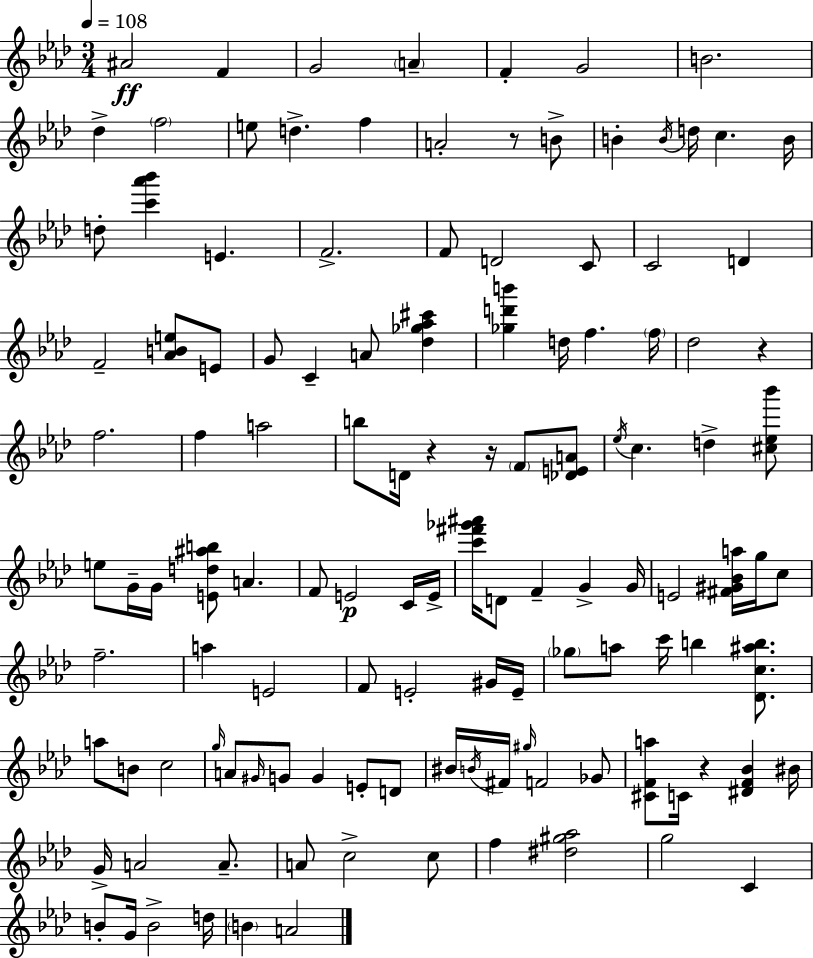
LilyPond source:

{
  \clef treble
  \numericTimeSignature
  \time 3/4
  \key aes \major
  \tempo 4 = 108
  ais'2\ff f'4 | g'2 \parenthesize a'4-- | f'4-. g'2 | b'2. | \break des''4-> \parenthesize f''2 | e''8 d''4.-> f''4 | a'2-. r8 b'8-> | b'4-. \acciaccatura { b'16 } d''16 c''4. b'16 | \break d''8-. <c''' aes''' bes'''>4 e'4. | f'2.-> | f'8 d'2 c'8 | c'2 d'4 | \break f'2-- <aes' b' e''>8 e'8 | g'8 c'4-- a'8 <des'' ges'' aes'' cis'''>4 | <ges'' d''' b'''>4 d''16 f''4. \parenthesize f''16 | des''2 r4 | \break f''2. | f''4 a''2 | b''8 d'16 r4 r16 \parenthesize f'8 <des' e' a'>8 | \acciaccatura { ees''16 } c''4. d''4-> <cis'' ees'' bes'''>8 | \break e''8 g'16-- g'16 <e' d'' ais'' b''>8 a'4. | f'8 e'2\p c'16 e'16-> | <c''' fis''' ges''' ais'''>16 d'8 f'4-- g'4-> g'16 | e'2 <fis' gis' bes' a''>16 g''16 c''8 | \break f''2.-- | a''4 e'2 | f'8 e'2-. gis'16 e'16-- | \parenthesize ges''8 a''8 c'''16 b''4 <des' c'' ais'' b''>8. | \break a''8 b'8 c''2 | \grace { g''16 } a'8 \grace { gis'16 } g'8 g'4 e'8-. d'8 | bis'16 \acciaccatura { b'16 } fis'16 \grace { gis''16 } f'2 ges'8 | <cis' f' a''>8 c'16 r4 <dis' f' bes'>4 bis'16 | \break g'16-> a'2 a'8.-- | a'8 c''2-> c''8 | f''4 <dis'' gis'' aes''>2 | g''2 c'4 | \break b'8-. g'16 b'2-> d''16 | \parenthesize b'4 a'2 | \bar "|."
}